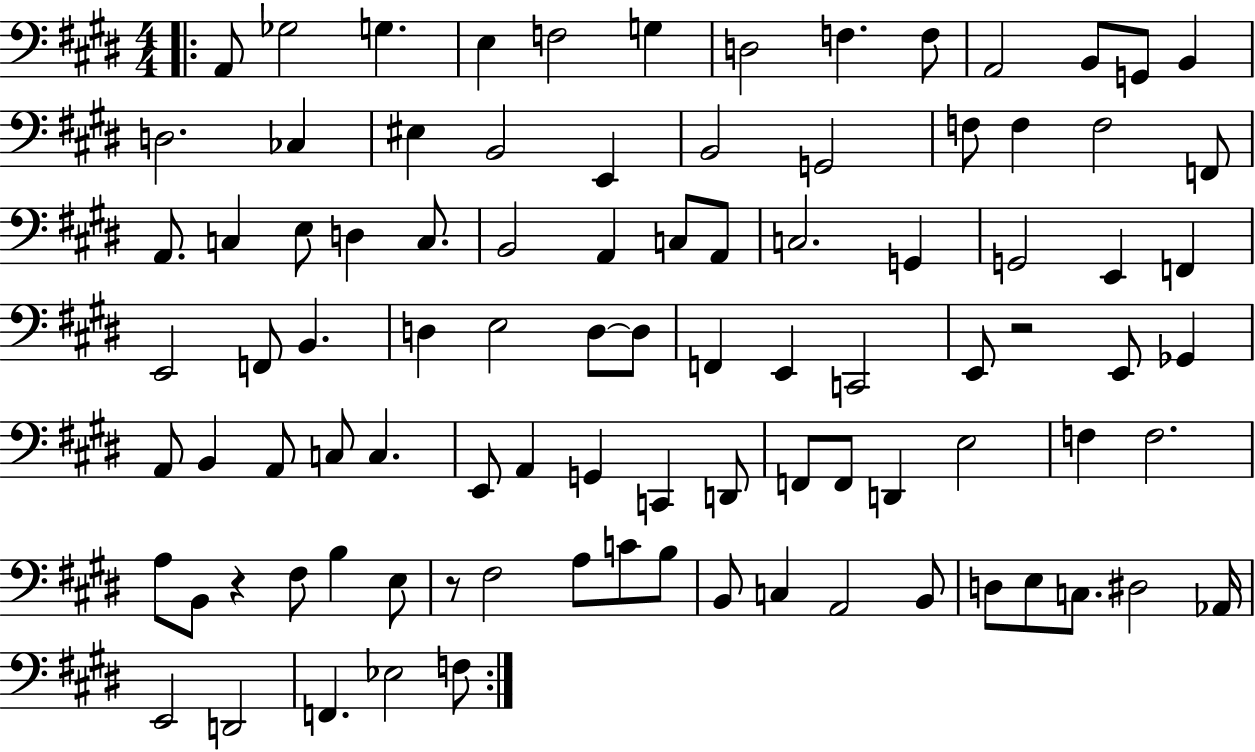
A2/e Gb3/h G3/q. E3/q F3/h G3/q D3/h F3/q. F3/e A2/h B2/e G2/e B2/q D3/h. Cb3/q E#3/q B2/h E2/q B2/h G2/h F3/e F3/q F3/h F2/e A2/e. C3/q E3/e D3/q C3/e. B2/h A2/q C3/e A2/e C3/h. G2/q G2/h E2/q F2/q E2/h F2/e B2/q. D3/q E3/h D3/e D3/e F2/q E2/q C2/h E2/e R/h E2/e Gb2/q A2/e B2/q A2/e C3/e C3/q. E2/e A2/q G2/q C2/q D2/e F2/e F2/e D2/q E3/h F3/q F3/h. A3/e B2/e R/q F#3/e B3/q E3/e R/e F#3/h A3/e C4/e B3/e B2/e C3/q A2/h B2/e D3/e E3/e C3/e. D#3/h Ab2/s E2/h D2/h F2/q. Eb3/h F3/e